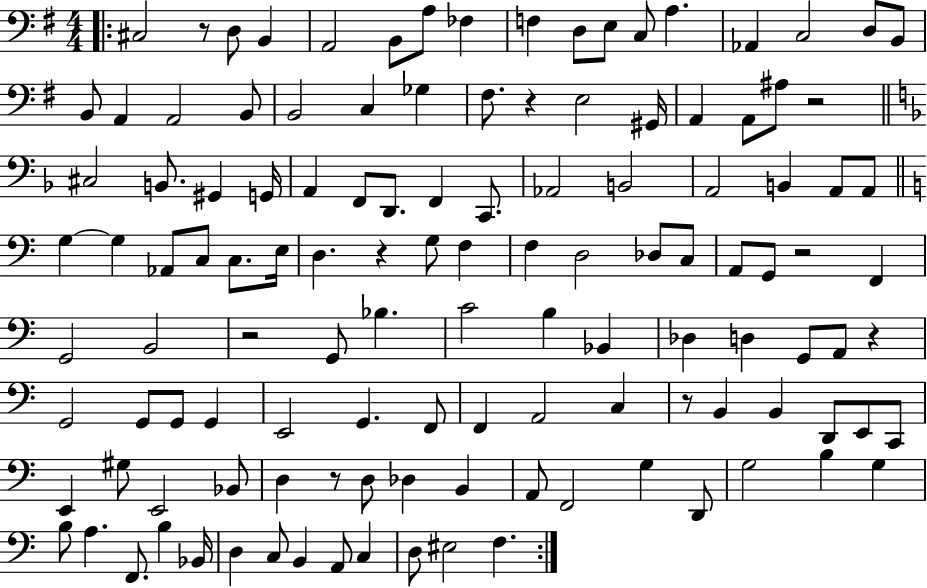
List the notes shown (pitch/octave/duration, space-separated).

C#3/h R/e D3/e B2/q A2/h B2/e A3/e Fb3/q F3/q D3/e E3/e C3/e A3/q. Ab2/q C3/h D3/e B2/e B2/e A2/q A2/h B2/e B2/h C3/q Gb3/q F#3/e. R/q E3/h G#2/s A2/q A2/e A#3/e R/h C#3/h B2/e. G#2/q G2/s A2/q F2/e D2/e. F2/q C2/e. Ab2/h B2/h A2/h B2/q A2/e A2/e G3/q G3/q Ab2/e C3/e C3/e. E3/s D3/q. R/q G3/e F3/q F3/q D3/h Db3/e C3/e A2/e G2/e R/h F2/q G2/h B2/h R/h G2/e Bb3/q. C4/h B3/q Bb2/q Db3/q D3/q G2/e A2/e R/q G2/h G2/e G2/e G2/q E2/h G2/q. F2/e F2/q A2/h C3/q R/e B2/q B2/q D2/e E2/e C2/e E2/q G#3/e E2/h Bb2/e D3/q R/e D3/e Db3/q B2/q A2/e F2/h G3/q D2/e G3/h B3/q G3/q B3/e A3/q. F2/e. B3/q Bb2/s D3/q C3/e B2/q A2/e C3/q D3/e E#3/h F3/q.